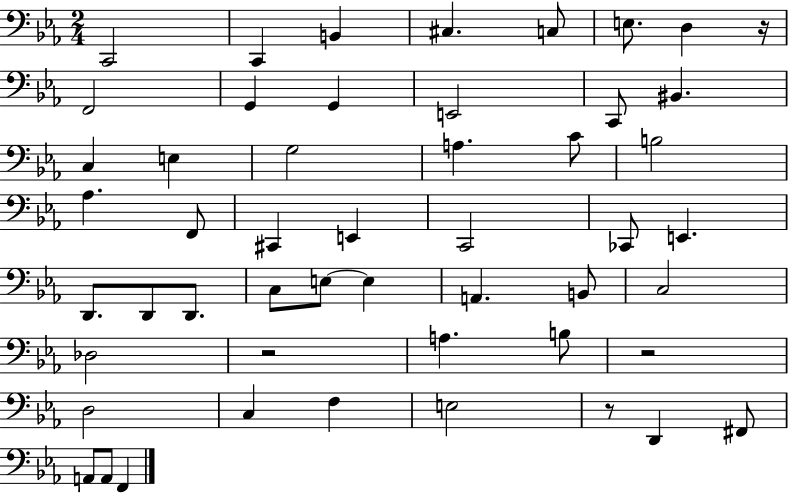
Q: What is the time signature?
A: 2/4